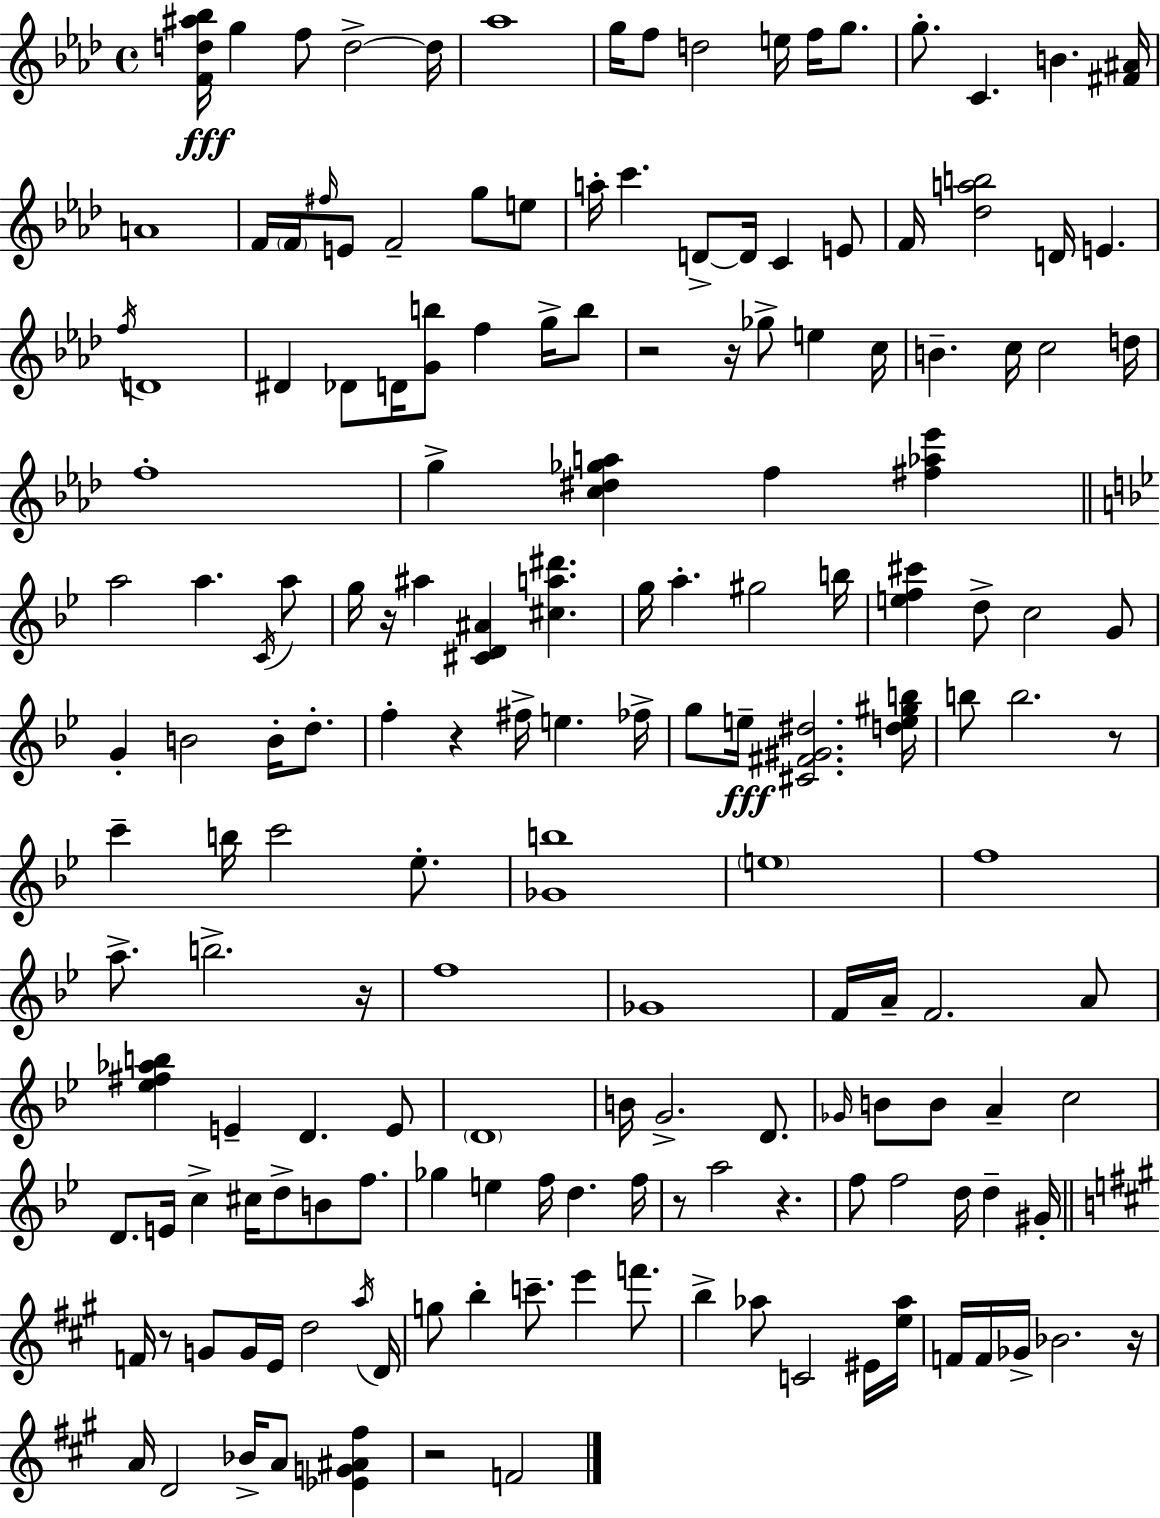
{
  \clef treble
  \time 4/4
  \defaultTimeSignature
  \key f \minor
  <f' d'' ais'' bes''>16\fff g''4 f''8 d''2->~ d''16 | aes''1 | g''16 f''8 d''2 e''16 f''16 g''8. | g''8.-. c'4. b'4. <fis' ais'>16 | \break a'1 | f'16 \parenthesize f'16 \grace { fis''16 } e'8 f'2-- g''8 e''8 | a''16-. c'''4. d'8->~ d'16 c'4 e'8 | f'16 <des'' a'' b''>2 d'16 e'4. | \break \acciaccatura { f''16 } d'1 | dis'4 des'8 d'16 <g' b''>8 f''4 g''16-> b''8 | r2 r16 ges''8-> e''4 c''16 | b'4.-- c''16 c''2 d''16 | \break f''1-. | g''4-> <c'' dis'' ges'' a''>4 f''4 <fis'' aes'' ees'''>4 | \bar "||" \break \key g \minor a''2 a''4. \acciaccatura { c'16 } a''8 | g''16 r16 ais''4 <cis' d' ais'>4 <cis'' a'' dis'''>4. | g''16 a''4.-. gis''2 b''16 | <e'' f'' cis'''>4 d''8-> c''2 g'8 | \break g'4-. b'2 b'16-. d''8.-. | f''4-. r4 fis''16-> e''4. fes''16-> | g''8 e''16--\fff <cis' fis' gis' dis''>2. <d'' e'' gis'' b''>16 | b''8 b''2. r8 | \break c'''4-- b''16 c'''2 ees''8.-. | <ges' b''>1 | \parenthesize e''1 | f''1 | \break a''8.-> b''2.-> r16 | f''1 | ges'1 | f'16 a'16-- f'2. a'8 | \break <ees'' fis'' aes'' b''>4 e'4-- d'4. e'8 | \parenthesize d'1 | b'16 g'2.-> d'8. | \grace { ges'16 } b'8 b'8 a'4-- c''2 | \break d'8. e'16 c''4-> cis''16 d''8-> b'8 f''8. | ges''4 e''4 f''16 d''4. f''16 | r8 a''2 r4. | f''8 f''2 d''16 d''4-- gis'16-. | \break \bar "||" \break \key a \major f'16 r8 g'8 g'16 e'16 d''2 \acciaccatura { a''16 } d'16 | g''8 b''4-. c'''8.-- e'''4 f'''8. | b''4-> aes''8 c'2 eis'16 <e'' aes''>16 | f'16 f'16 ges'16-> bes'2. r16 | \break a'16 d'2 bes'16-> a'8 <ees' g' ais' fis''>4 | r2 f'2 | \bar "|."
}